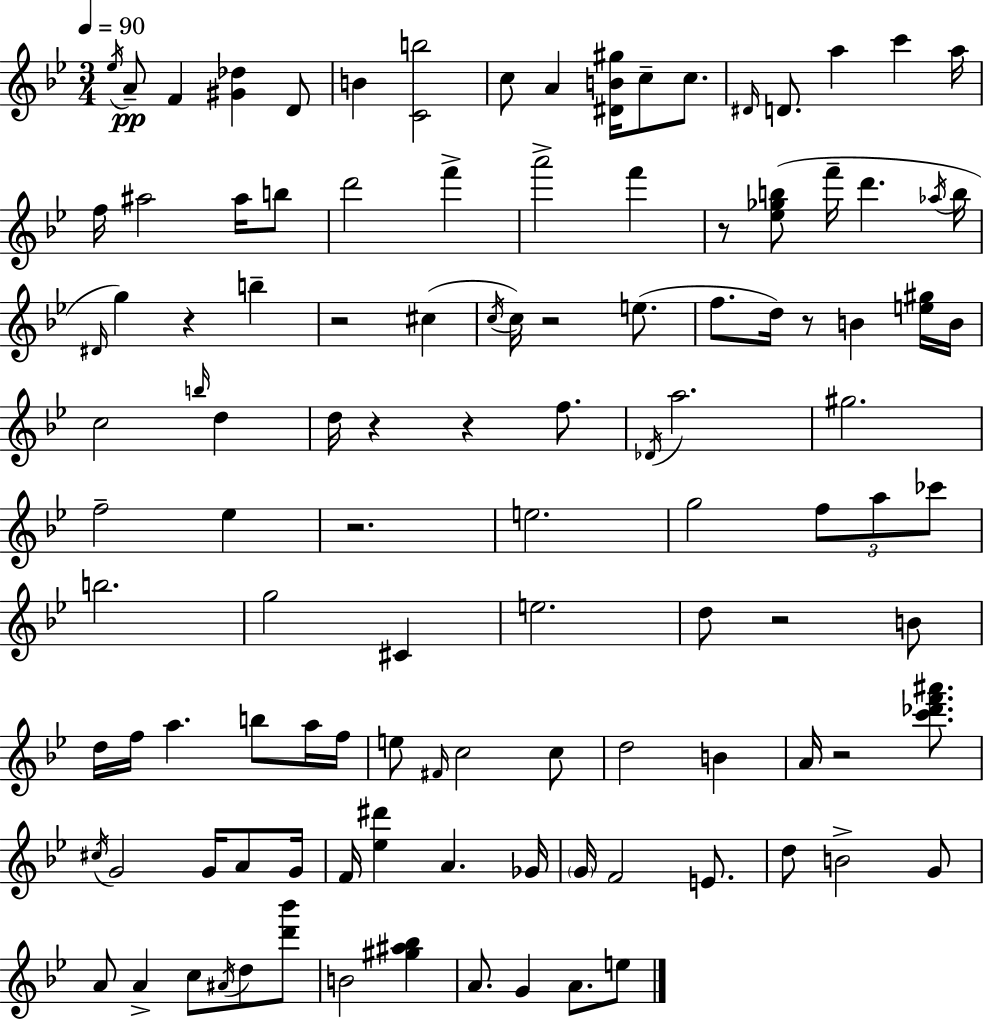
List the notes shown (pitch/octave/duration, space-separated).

{Eb5/s} A4/e F4/q [G#4,Db5]/q D4/e B4/q [C4,B5]/h C5/e A4/q [D#4,B4,G#5]/s C5/e C5/e. {D#4/s} D4/e. A5/q C6/q A5/s F5/s A#5/h A#5/s B5/e D6/h F6/q A6/h F6/q R/e [Eb5,Gb5,B5]/e F6/s D6/q. {Ab5/s} B5/s {D#4/s} G5/q R/q B5/q R/h C#5/q {C5/s} C5/s R/h E5/e. F5/e. D5/s R/e B4/q [E5,G#5]/s B4/s C5/h {B5/s} D5/q D5/s R/q R/q F5/e. {Db4/s} A5/h. G#5/h. F5/h Eb5/q R/h. E5/h. G5/h 3(F5/e A5/e Cb6/e) B5/h. G5/h C#4/q E5/h. D5/e R/h B4/e D5/s F5/s A5/q. B5/e A5/s F5/s E5/e {F#4/s} C5/h C5/e D5/h B4/q A4/s R/h [C6,Db6,F6,A#6]/e. {C#5/s} G4/h G4/s A4/e G4/s F4/s [Eb5,D#6]/q A4/q. Gb4/s G4/s F4/h E4/e. D5/e B4/h G4/e A4/e A4/q C5/e {A#4/s} D5/e [D6,Bb6]/e B4/h [G#5,A#5,Bb5]/q A4/e. G4/q A4/e. E5/e